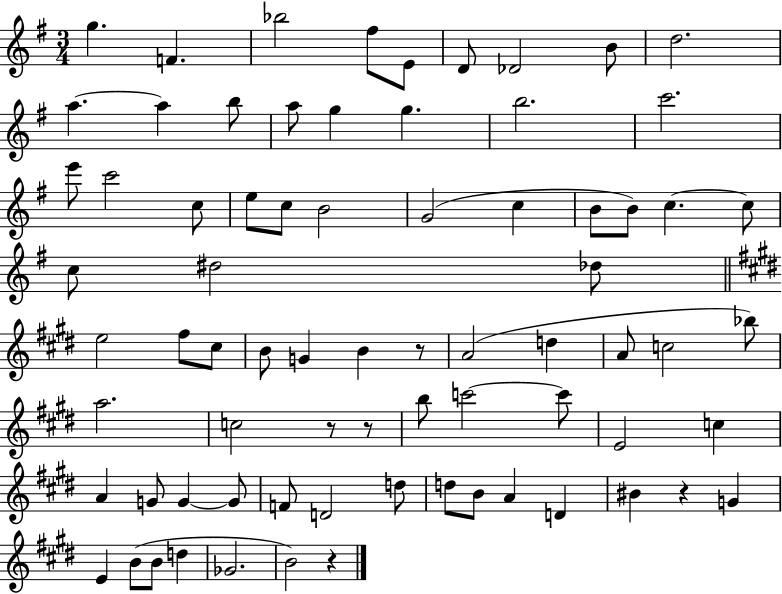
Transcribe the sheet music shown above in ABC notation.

X:1
T:
M:3/4
L:1/8
K:G
g3 =F3 | _b4 f E | D _D4 B | d6 |
a3- a2 b | a g2 g3 | b6 | c'6 |
e' c'4 c | e c B4 | (G4 c2 | B B) c3- c |
c ^d4 _d ||
K:E
e4 f c | B =G2 B2 z | (A4 =d2 | A =c4 _b) |
a6 | =c4 z z | b =c'4- =c' | E4 =c2 |
A2 =G =G2- =G | =F =D4 =d | =d B A2 =D2 | ^B2 z2 =G2 |
E2 (B B =d2 | _G6 | B4) z2 |]